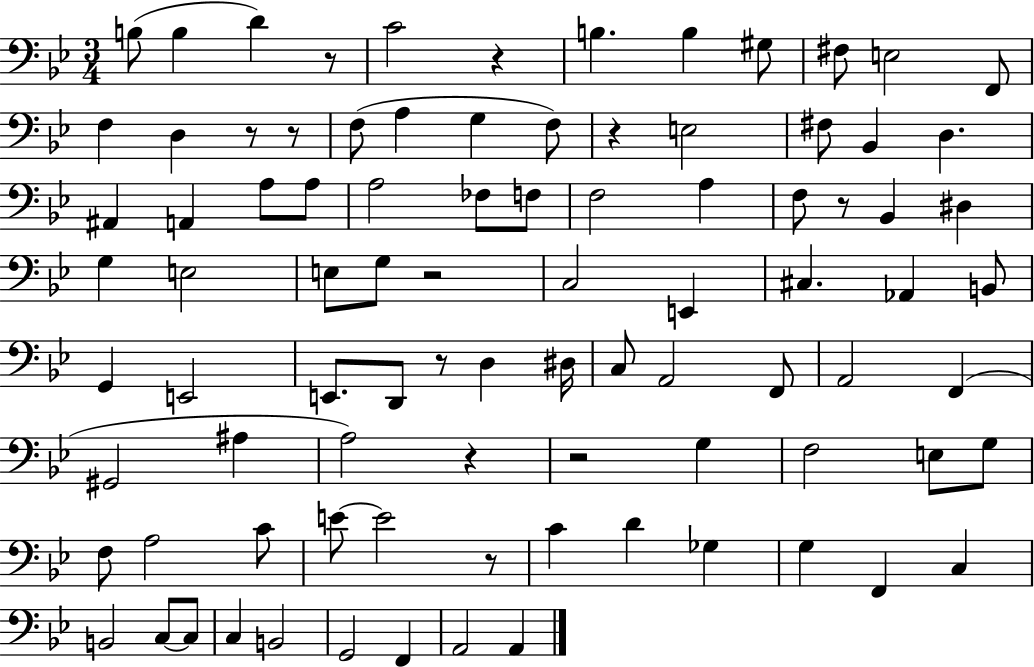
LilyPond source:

{
  \clef bass
  \numericTimeSignature
  \time 3/4
  \key bes \major
  b8( b4 d'4) r8 | c'2 r4 | b4. b4 gis8 | fis8 e2 f,8 | \break f4 d4 r8 r8 | f8( a4 g4 f8) | r4 e2 | fis8 bes,4 d4. | \break ais,4 a,4 a8 a8 | a2 fes8 f8 | f2 a4 | f8 r8 bes,4 dis4 | \break g4 e2 | e8 g8 r2 | c2 e,4 | cis4. aes,4 b,8 | \break g,4 e,2 | e,8. d,8 r8 d4 dis16 | c8 a,2 f,8 | a,2 f,4( | \break gis,2 ais4 | a2) r4 | r2 g4 | f2 e8 g8 | \break f8 a2 c'8 | e'8~ e'2 r8 | c'4 d'4 ges4 | g4 f,4 c4 | \break b,2 c8~ c8 | c4 b,2 | g,2 f,4 | a,2 a,4 | \break \bar "|."
}